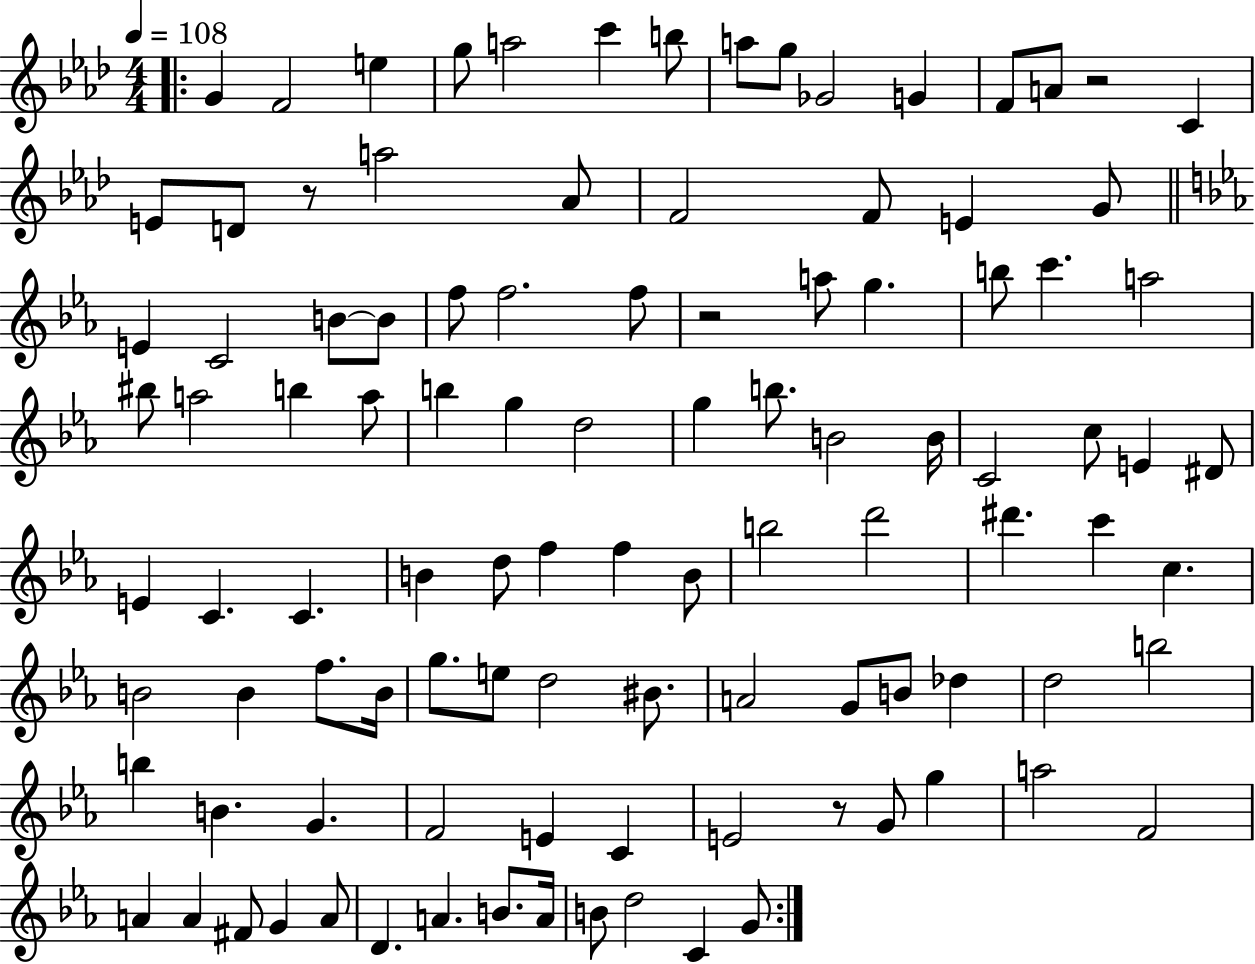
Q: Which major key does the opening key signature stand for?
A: Ab major